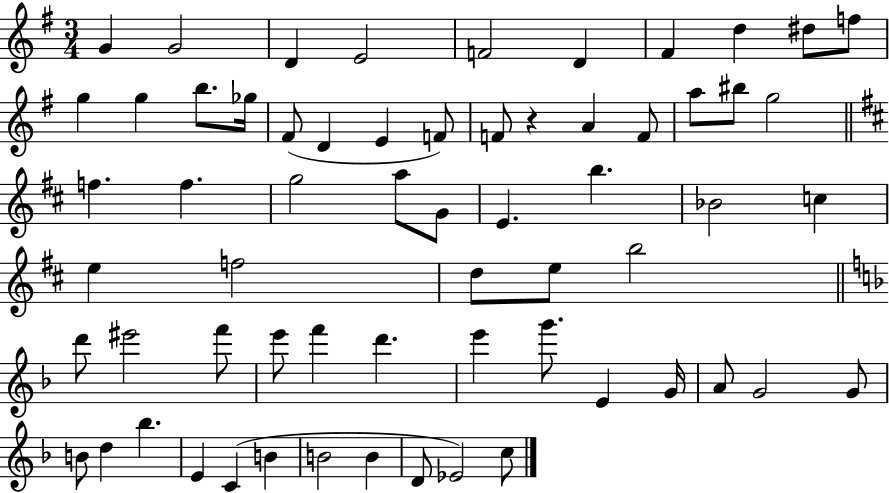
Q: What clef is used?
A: treble